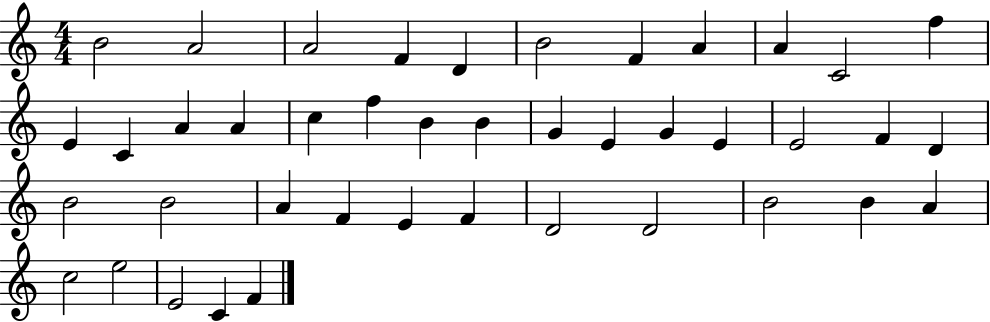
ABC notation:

X:1
T:
M:4/4
L:1/8
K:C
B4 A4 | A4 F2 D2 | B4 F2 A2 | A2 C4 f2 |
E2 C2 A2 A2 | c2 f2 B2 B2 | G2 E2 G2 E2 | E4 F2 D2 |
B4 B4 | A2 F2 E2 F2 | D4 D4 | B4 B2 A2 |
c4 e4 | E4 C2 F2 |]